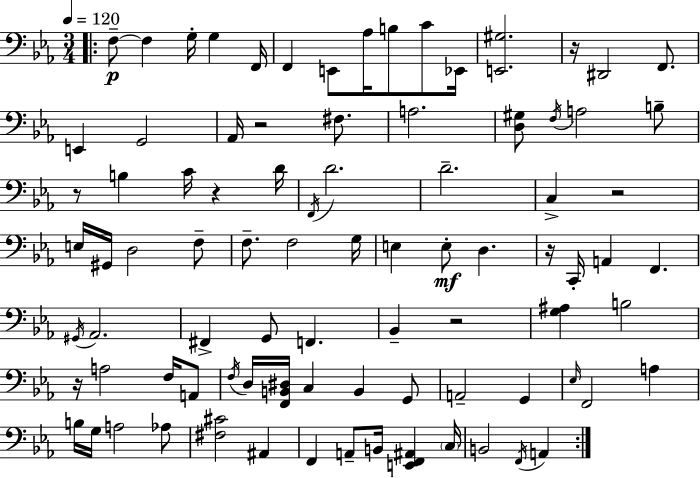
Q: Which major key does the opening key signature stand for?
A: Eb major